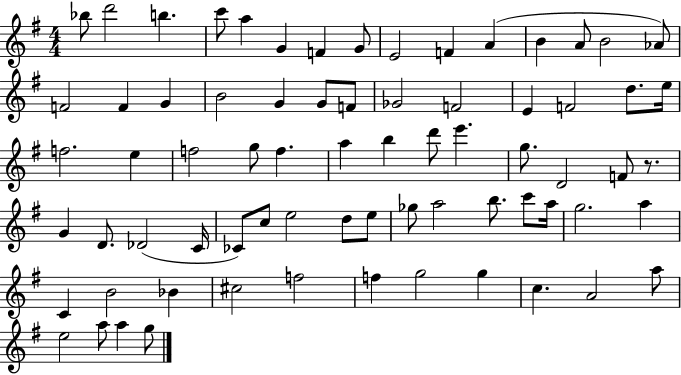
Bb5/e D6/h B5/q. C6/e A5/q G4/q F4/q G4/e E4/h F4/q A4/q B4/q A4/e B4/h Ab4/e F4/h F4/q G4/q B4/h G4/q G4/e F4/e Gb4/h F4/h E4/q F4/h D5/e. E5/s F5/h. E5/q F5/h G5/e F5/q. A5/q B5/q D6/e E6/q. G5/e. D4/h F4/e R/e. G4/q D4/e. Db4/h C4/s Cb4/e C5/e E5/h D5/e E5/e Gb5/e A5/h B5/e. C6/e A5/s G5/h. A5/q C4/q B4/h Bb4/q C#5/h F5/h F5/q G5/h G5/q C5/q. A4/h A5/e E5/h A5/e A5/q G5/e